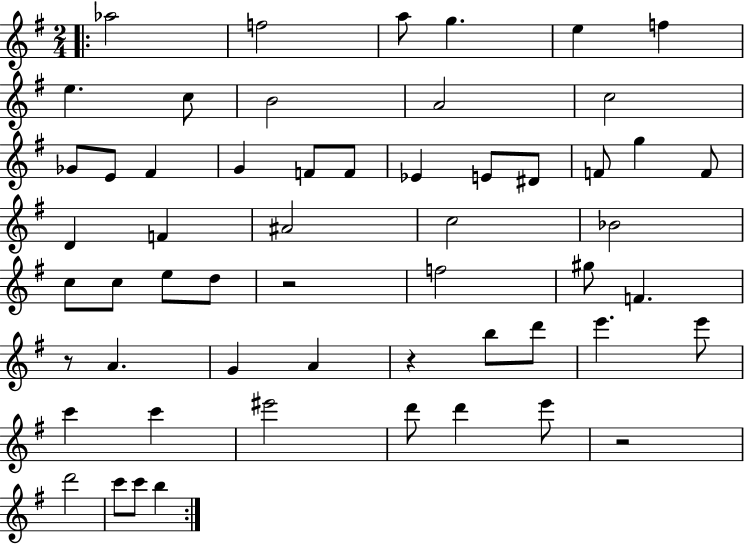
Ab5/h F5/h A5/e G5/q. E5/q F5/q E5/q. C5/e B4/h A4/h C5/h Gb4/e E4/e F#4/q G4/q F4/e F4/e Eb4/q E4/e D#4/e F4/e G5/q F4/e D4/q F4/q A#4/h C5/h Bb4/h C5/e C5/e E5/e D5/e R/h F5/h G#5/e F4/q. R/e A4/q. G4/q A4/q R/q B5/e D6/e E6/q. E6/e C6/q C6/q E#6/h D6/e D6/q E6/e R/h D6/h C6/e C6/e B5/q